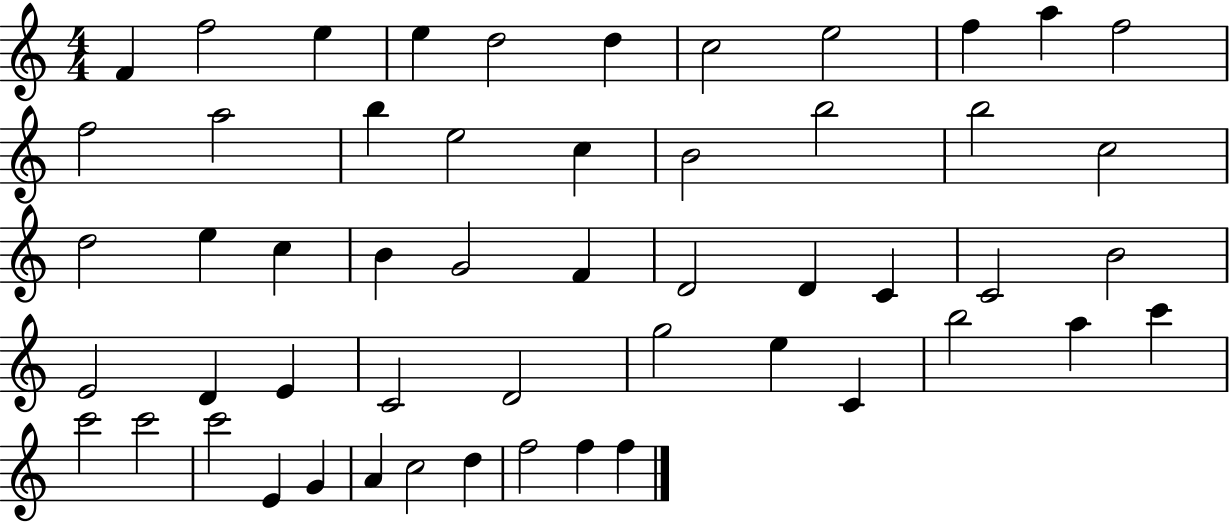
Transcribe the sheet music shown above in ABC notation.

X:1
T:
M:4/4
L:1/8
K:C
F2 f4 e2 | e2 d4 d2 | c4 e4 | f2 a2 f4 |
f4 a4 | b2 e4 c2 | B4 b4 | b4 c4 |
d4 e2 c2 | B2 G4 F2 | D4 D2 C2 | C4 B4 |
E4 D2 E2 | C4 D4 | g4 e2 C2 | b4 a2 c'2 |
c'4 c'4 | c'4 E2 G2 | A2 c4 d2 | f4 f2 f2 |]